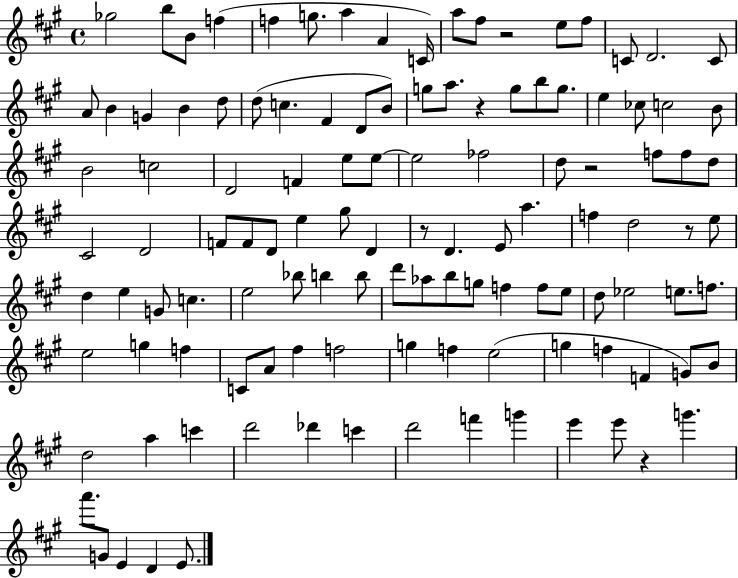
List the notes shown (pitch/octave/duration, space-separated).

Gb5/h B5/e B4/e F5/q F5/q G5/e. A5/q A4/q C4/s A5/e F#5/e R/h E5/e F#5/e C4/e D4/h. C4/e A4/e B4/q G4/q B4/q D5/e D5/e C5/q. F#4/q D4/e B4/e G5/e A5/e. R/q G5/e B5/e G5/e. E5/q Cb5/e C5/h B4/e B4/h C5/h D4/h F4/q E5/e E5/e E5/h Fb5/h D5/e R/h F5/e F5/e D5/e C#4/h D4/h F4/e F4/e D4/e E5/q G#5/e D4/q R/e D4/q. E4/e A5/q. F5/q D5/h R/e E5/e D5/q E5/q G4/e C5/q. E5/h Bb5/e B5/q B5/e D6/e Ab5/e B5/e G5/e F5/q F5/e E5/e D5/e Eb5/h E5/e. F5/e. E5/h G5/q F5/q C4/e A4/e F#5/q F5/h G5/q F5/q E5/h G5/q F5/q F4/q G4/e B4/e D5/h A5/q C6/q D6/h Db6/q C6/q D6/h F6/q G6/q E6/q E6/e R/q G6/q. A6/e. G4/e E4/q D4/q E4/e.